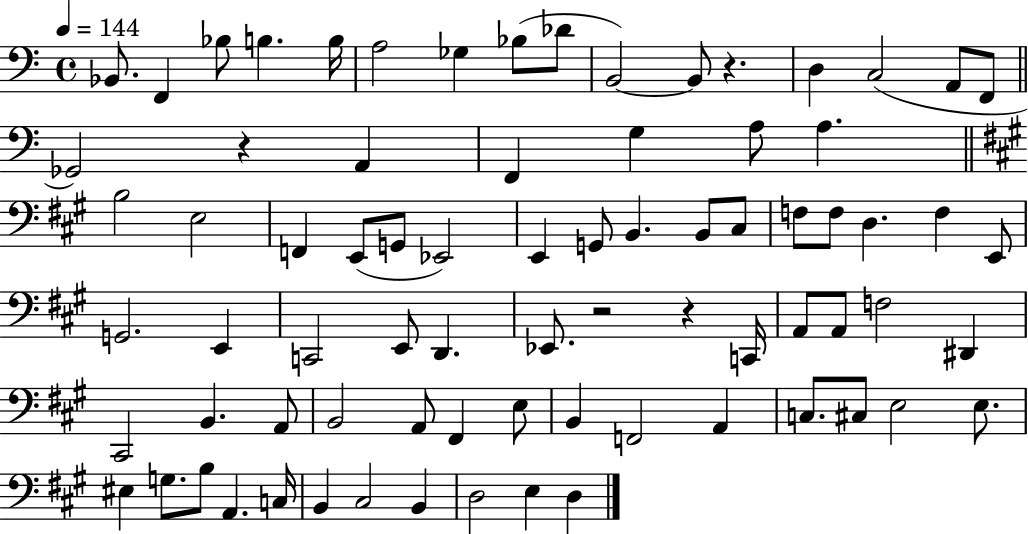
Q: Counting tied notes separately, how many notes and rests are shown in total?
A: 77